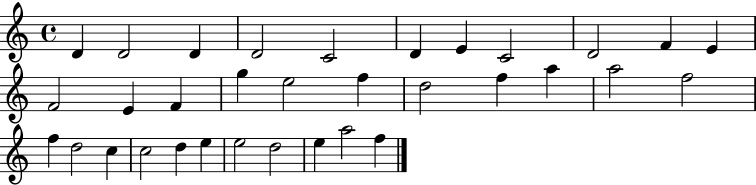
D4/q D4/h D4/q D4/h C4/h D4/q E4/q C4/h D4/h F4/q E4/q F4/h E4/q F4/q G5/q E5/h F5/q D5/h F5/q A5/q A5/h F5/h F5/q D5/h C5/q C5/h D5/q E5/q E5/h D5/h E5/q A5/h F5/q